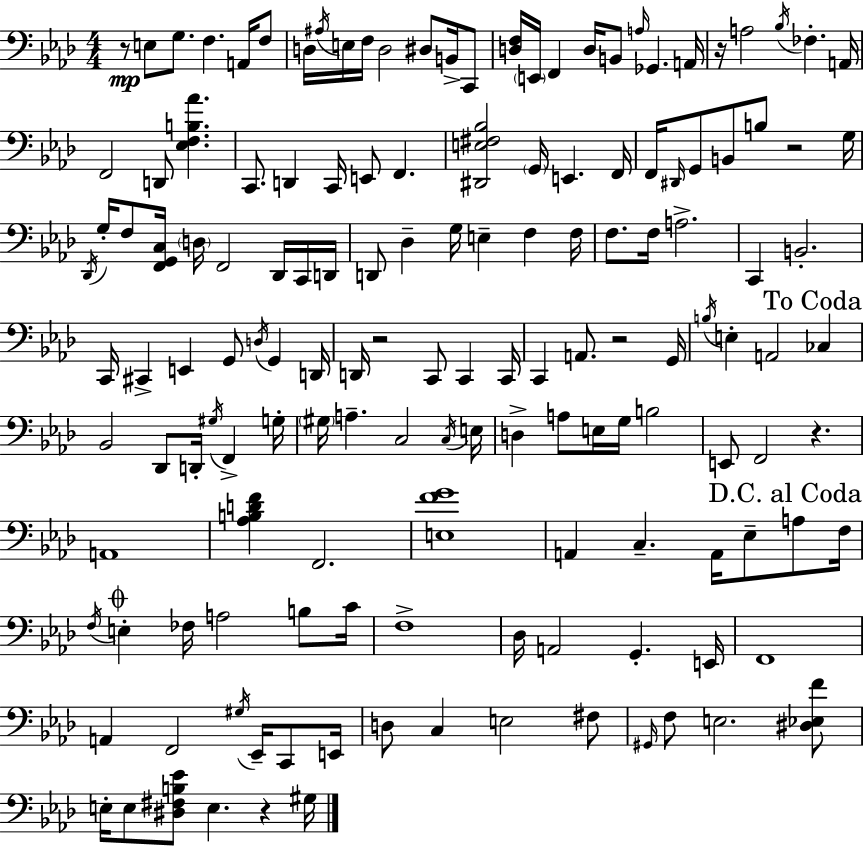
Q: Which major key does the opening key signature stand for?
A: Ab major